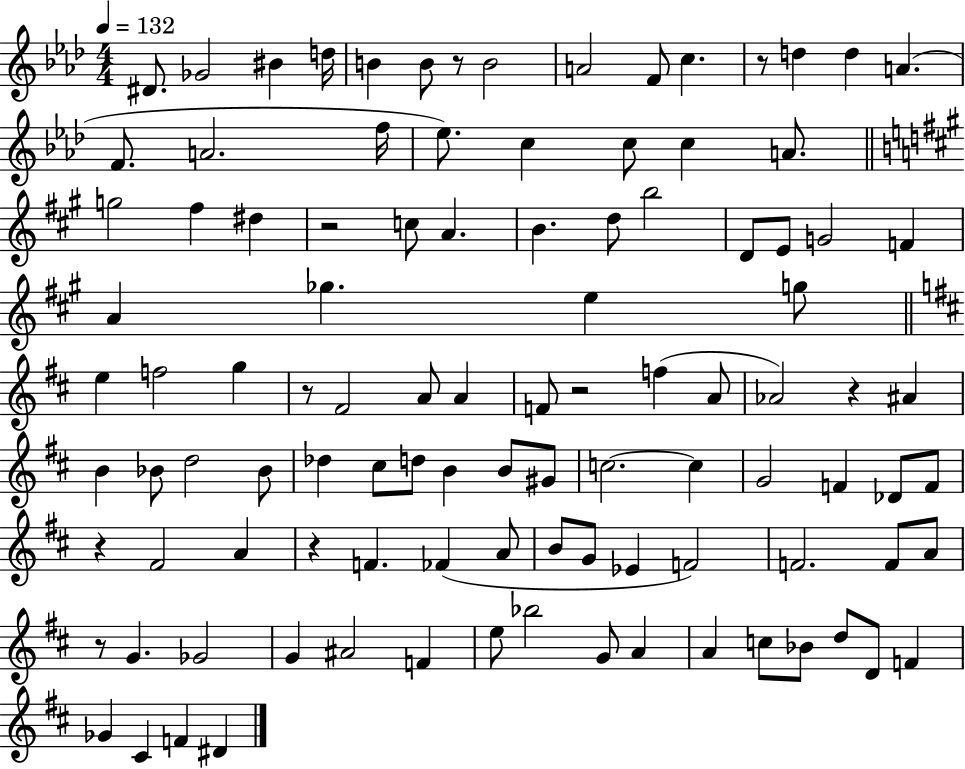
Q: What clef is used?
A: treble